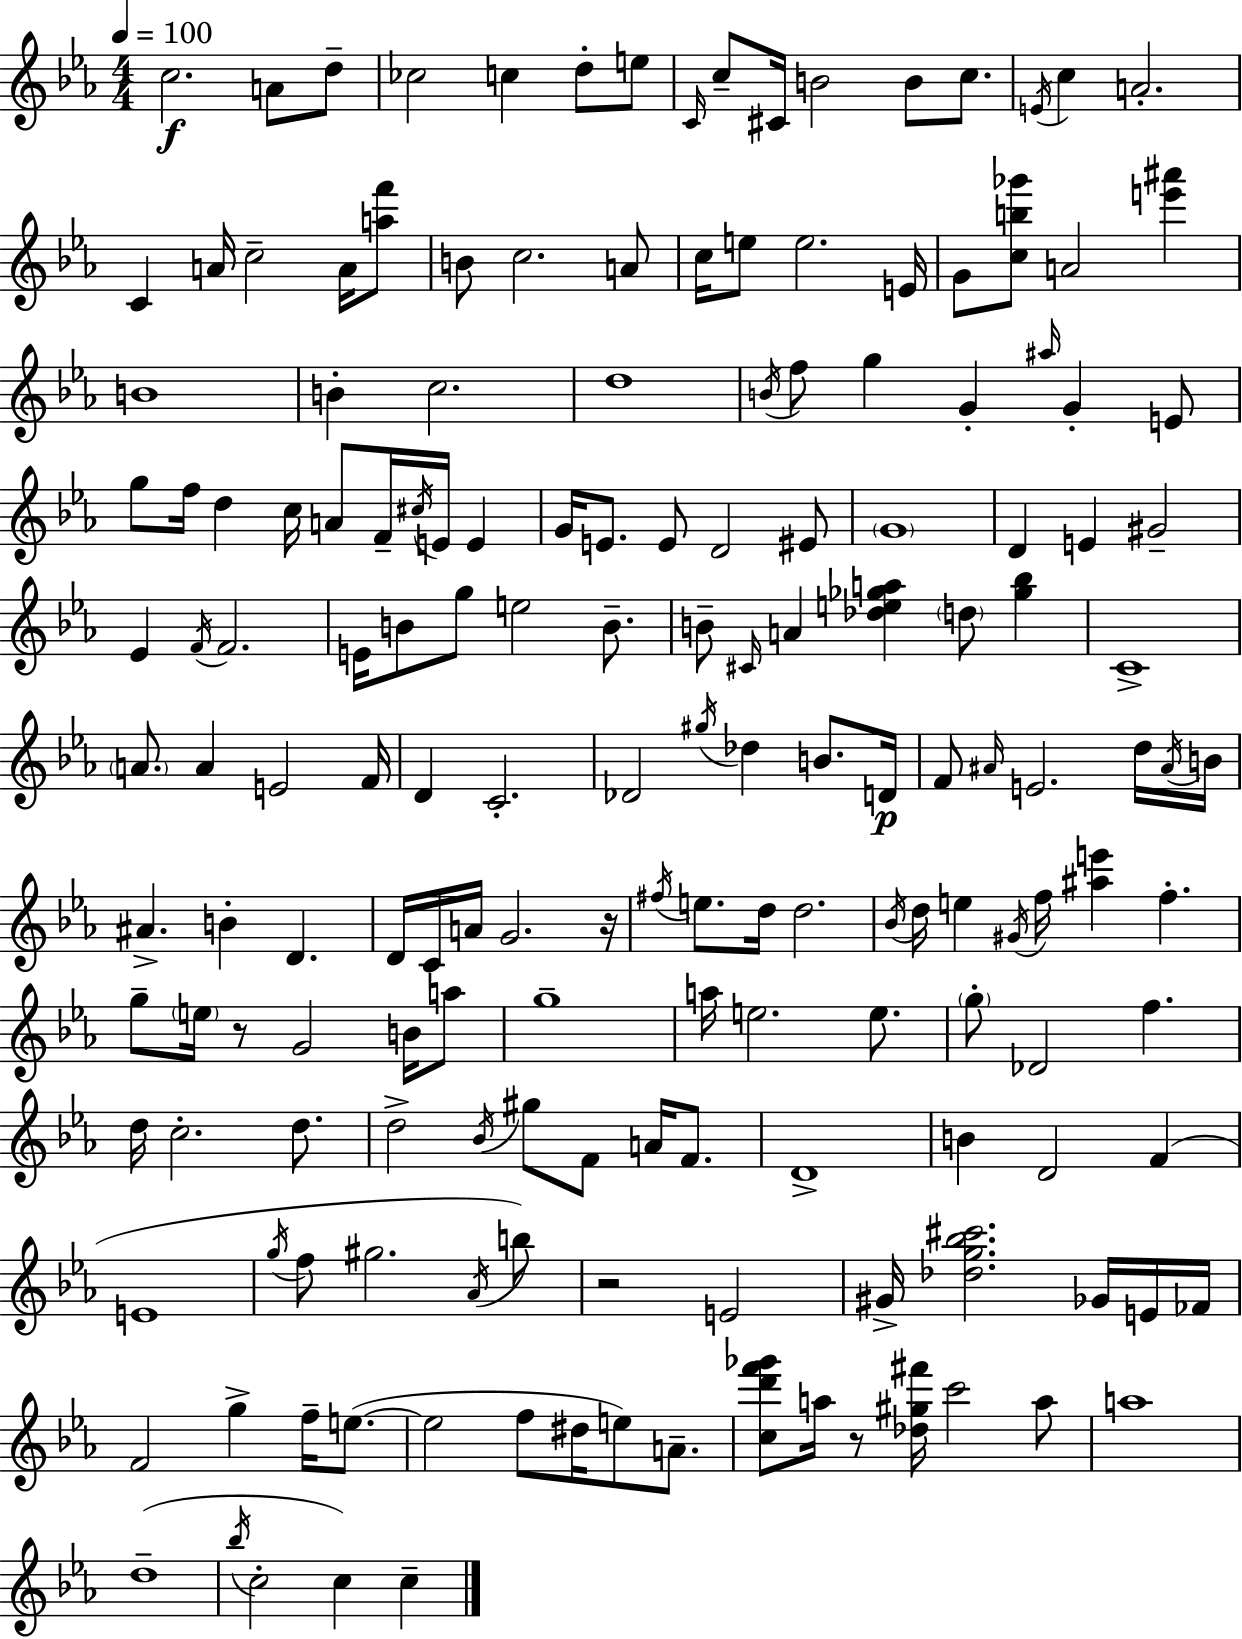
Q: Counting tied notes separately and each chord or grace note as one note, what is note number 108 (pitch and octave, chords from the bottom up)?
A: G#4